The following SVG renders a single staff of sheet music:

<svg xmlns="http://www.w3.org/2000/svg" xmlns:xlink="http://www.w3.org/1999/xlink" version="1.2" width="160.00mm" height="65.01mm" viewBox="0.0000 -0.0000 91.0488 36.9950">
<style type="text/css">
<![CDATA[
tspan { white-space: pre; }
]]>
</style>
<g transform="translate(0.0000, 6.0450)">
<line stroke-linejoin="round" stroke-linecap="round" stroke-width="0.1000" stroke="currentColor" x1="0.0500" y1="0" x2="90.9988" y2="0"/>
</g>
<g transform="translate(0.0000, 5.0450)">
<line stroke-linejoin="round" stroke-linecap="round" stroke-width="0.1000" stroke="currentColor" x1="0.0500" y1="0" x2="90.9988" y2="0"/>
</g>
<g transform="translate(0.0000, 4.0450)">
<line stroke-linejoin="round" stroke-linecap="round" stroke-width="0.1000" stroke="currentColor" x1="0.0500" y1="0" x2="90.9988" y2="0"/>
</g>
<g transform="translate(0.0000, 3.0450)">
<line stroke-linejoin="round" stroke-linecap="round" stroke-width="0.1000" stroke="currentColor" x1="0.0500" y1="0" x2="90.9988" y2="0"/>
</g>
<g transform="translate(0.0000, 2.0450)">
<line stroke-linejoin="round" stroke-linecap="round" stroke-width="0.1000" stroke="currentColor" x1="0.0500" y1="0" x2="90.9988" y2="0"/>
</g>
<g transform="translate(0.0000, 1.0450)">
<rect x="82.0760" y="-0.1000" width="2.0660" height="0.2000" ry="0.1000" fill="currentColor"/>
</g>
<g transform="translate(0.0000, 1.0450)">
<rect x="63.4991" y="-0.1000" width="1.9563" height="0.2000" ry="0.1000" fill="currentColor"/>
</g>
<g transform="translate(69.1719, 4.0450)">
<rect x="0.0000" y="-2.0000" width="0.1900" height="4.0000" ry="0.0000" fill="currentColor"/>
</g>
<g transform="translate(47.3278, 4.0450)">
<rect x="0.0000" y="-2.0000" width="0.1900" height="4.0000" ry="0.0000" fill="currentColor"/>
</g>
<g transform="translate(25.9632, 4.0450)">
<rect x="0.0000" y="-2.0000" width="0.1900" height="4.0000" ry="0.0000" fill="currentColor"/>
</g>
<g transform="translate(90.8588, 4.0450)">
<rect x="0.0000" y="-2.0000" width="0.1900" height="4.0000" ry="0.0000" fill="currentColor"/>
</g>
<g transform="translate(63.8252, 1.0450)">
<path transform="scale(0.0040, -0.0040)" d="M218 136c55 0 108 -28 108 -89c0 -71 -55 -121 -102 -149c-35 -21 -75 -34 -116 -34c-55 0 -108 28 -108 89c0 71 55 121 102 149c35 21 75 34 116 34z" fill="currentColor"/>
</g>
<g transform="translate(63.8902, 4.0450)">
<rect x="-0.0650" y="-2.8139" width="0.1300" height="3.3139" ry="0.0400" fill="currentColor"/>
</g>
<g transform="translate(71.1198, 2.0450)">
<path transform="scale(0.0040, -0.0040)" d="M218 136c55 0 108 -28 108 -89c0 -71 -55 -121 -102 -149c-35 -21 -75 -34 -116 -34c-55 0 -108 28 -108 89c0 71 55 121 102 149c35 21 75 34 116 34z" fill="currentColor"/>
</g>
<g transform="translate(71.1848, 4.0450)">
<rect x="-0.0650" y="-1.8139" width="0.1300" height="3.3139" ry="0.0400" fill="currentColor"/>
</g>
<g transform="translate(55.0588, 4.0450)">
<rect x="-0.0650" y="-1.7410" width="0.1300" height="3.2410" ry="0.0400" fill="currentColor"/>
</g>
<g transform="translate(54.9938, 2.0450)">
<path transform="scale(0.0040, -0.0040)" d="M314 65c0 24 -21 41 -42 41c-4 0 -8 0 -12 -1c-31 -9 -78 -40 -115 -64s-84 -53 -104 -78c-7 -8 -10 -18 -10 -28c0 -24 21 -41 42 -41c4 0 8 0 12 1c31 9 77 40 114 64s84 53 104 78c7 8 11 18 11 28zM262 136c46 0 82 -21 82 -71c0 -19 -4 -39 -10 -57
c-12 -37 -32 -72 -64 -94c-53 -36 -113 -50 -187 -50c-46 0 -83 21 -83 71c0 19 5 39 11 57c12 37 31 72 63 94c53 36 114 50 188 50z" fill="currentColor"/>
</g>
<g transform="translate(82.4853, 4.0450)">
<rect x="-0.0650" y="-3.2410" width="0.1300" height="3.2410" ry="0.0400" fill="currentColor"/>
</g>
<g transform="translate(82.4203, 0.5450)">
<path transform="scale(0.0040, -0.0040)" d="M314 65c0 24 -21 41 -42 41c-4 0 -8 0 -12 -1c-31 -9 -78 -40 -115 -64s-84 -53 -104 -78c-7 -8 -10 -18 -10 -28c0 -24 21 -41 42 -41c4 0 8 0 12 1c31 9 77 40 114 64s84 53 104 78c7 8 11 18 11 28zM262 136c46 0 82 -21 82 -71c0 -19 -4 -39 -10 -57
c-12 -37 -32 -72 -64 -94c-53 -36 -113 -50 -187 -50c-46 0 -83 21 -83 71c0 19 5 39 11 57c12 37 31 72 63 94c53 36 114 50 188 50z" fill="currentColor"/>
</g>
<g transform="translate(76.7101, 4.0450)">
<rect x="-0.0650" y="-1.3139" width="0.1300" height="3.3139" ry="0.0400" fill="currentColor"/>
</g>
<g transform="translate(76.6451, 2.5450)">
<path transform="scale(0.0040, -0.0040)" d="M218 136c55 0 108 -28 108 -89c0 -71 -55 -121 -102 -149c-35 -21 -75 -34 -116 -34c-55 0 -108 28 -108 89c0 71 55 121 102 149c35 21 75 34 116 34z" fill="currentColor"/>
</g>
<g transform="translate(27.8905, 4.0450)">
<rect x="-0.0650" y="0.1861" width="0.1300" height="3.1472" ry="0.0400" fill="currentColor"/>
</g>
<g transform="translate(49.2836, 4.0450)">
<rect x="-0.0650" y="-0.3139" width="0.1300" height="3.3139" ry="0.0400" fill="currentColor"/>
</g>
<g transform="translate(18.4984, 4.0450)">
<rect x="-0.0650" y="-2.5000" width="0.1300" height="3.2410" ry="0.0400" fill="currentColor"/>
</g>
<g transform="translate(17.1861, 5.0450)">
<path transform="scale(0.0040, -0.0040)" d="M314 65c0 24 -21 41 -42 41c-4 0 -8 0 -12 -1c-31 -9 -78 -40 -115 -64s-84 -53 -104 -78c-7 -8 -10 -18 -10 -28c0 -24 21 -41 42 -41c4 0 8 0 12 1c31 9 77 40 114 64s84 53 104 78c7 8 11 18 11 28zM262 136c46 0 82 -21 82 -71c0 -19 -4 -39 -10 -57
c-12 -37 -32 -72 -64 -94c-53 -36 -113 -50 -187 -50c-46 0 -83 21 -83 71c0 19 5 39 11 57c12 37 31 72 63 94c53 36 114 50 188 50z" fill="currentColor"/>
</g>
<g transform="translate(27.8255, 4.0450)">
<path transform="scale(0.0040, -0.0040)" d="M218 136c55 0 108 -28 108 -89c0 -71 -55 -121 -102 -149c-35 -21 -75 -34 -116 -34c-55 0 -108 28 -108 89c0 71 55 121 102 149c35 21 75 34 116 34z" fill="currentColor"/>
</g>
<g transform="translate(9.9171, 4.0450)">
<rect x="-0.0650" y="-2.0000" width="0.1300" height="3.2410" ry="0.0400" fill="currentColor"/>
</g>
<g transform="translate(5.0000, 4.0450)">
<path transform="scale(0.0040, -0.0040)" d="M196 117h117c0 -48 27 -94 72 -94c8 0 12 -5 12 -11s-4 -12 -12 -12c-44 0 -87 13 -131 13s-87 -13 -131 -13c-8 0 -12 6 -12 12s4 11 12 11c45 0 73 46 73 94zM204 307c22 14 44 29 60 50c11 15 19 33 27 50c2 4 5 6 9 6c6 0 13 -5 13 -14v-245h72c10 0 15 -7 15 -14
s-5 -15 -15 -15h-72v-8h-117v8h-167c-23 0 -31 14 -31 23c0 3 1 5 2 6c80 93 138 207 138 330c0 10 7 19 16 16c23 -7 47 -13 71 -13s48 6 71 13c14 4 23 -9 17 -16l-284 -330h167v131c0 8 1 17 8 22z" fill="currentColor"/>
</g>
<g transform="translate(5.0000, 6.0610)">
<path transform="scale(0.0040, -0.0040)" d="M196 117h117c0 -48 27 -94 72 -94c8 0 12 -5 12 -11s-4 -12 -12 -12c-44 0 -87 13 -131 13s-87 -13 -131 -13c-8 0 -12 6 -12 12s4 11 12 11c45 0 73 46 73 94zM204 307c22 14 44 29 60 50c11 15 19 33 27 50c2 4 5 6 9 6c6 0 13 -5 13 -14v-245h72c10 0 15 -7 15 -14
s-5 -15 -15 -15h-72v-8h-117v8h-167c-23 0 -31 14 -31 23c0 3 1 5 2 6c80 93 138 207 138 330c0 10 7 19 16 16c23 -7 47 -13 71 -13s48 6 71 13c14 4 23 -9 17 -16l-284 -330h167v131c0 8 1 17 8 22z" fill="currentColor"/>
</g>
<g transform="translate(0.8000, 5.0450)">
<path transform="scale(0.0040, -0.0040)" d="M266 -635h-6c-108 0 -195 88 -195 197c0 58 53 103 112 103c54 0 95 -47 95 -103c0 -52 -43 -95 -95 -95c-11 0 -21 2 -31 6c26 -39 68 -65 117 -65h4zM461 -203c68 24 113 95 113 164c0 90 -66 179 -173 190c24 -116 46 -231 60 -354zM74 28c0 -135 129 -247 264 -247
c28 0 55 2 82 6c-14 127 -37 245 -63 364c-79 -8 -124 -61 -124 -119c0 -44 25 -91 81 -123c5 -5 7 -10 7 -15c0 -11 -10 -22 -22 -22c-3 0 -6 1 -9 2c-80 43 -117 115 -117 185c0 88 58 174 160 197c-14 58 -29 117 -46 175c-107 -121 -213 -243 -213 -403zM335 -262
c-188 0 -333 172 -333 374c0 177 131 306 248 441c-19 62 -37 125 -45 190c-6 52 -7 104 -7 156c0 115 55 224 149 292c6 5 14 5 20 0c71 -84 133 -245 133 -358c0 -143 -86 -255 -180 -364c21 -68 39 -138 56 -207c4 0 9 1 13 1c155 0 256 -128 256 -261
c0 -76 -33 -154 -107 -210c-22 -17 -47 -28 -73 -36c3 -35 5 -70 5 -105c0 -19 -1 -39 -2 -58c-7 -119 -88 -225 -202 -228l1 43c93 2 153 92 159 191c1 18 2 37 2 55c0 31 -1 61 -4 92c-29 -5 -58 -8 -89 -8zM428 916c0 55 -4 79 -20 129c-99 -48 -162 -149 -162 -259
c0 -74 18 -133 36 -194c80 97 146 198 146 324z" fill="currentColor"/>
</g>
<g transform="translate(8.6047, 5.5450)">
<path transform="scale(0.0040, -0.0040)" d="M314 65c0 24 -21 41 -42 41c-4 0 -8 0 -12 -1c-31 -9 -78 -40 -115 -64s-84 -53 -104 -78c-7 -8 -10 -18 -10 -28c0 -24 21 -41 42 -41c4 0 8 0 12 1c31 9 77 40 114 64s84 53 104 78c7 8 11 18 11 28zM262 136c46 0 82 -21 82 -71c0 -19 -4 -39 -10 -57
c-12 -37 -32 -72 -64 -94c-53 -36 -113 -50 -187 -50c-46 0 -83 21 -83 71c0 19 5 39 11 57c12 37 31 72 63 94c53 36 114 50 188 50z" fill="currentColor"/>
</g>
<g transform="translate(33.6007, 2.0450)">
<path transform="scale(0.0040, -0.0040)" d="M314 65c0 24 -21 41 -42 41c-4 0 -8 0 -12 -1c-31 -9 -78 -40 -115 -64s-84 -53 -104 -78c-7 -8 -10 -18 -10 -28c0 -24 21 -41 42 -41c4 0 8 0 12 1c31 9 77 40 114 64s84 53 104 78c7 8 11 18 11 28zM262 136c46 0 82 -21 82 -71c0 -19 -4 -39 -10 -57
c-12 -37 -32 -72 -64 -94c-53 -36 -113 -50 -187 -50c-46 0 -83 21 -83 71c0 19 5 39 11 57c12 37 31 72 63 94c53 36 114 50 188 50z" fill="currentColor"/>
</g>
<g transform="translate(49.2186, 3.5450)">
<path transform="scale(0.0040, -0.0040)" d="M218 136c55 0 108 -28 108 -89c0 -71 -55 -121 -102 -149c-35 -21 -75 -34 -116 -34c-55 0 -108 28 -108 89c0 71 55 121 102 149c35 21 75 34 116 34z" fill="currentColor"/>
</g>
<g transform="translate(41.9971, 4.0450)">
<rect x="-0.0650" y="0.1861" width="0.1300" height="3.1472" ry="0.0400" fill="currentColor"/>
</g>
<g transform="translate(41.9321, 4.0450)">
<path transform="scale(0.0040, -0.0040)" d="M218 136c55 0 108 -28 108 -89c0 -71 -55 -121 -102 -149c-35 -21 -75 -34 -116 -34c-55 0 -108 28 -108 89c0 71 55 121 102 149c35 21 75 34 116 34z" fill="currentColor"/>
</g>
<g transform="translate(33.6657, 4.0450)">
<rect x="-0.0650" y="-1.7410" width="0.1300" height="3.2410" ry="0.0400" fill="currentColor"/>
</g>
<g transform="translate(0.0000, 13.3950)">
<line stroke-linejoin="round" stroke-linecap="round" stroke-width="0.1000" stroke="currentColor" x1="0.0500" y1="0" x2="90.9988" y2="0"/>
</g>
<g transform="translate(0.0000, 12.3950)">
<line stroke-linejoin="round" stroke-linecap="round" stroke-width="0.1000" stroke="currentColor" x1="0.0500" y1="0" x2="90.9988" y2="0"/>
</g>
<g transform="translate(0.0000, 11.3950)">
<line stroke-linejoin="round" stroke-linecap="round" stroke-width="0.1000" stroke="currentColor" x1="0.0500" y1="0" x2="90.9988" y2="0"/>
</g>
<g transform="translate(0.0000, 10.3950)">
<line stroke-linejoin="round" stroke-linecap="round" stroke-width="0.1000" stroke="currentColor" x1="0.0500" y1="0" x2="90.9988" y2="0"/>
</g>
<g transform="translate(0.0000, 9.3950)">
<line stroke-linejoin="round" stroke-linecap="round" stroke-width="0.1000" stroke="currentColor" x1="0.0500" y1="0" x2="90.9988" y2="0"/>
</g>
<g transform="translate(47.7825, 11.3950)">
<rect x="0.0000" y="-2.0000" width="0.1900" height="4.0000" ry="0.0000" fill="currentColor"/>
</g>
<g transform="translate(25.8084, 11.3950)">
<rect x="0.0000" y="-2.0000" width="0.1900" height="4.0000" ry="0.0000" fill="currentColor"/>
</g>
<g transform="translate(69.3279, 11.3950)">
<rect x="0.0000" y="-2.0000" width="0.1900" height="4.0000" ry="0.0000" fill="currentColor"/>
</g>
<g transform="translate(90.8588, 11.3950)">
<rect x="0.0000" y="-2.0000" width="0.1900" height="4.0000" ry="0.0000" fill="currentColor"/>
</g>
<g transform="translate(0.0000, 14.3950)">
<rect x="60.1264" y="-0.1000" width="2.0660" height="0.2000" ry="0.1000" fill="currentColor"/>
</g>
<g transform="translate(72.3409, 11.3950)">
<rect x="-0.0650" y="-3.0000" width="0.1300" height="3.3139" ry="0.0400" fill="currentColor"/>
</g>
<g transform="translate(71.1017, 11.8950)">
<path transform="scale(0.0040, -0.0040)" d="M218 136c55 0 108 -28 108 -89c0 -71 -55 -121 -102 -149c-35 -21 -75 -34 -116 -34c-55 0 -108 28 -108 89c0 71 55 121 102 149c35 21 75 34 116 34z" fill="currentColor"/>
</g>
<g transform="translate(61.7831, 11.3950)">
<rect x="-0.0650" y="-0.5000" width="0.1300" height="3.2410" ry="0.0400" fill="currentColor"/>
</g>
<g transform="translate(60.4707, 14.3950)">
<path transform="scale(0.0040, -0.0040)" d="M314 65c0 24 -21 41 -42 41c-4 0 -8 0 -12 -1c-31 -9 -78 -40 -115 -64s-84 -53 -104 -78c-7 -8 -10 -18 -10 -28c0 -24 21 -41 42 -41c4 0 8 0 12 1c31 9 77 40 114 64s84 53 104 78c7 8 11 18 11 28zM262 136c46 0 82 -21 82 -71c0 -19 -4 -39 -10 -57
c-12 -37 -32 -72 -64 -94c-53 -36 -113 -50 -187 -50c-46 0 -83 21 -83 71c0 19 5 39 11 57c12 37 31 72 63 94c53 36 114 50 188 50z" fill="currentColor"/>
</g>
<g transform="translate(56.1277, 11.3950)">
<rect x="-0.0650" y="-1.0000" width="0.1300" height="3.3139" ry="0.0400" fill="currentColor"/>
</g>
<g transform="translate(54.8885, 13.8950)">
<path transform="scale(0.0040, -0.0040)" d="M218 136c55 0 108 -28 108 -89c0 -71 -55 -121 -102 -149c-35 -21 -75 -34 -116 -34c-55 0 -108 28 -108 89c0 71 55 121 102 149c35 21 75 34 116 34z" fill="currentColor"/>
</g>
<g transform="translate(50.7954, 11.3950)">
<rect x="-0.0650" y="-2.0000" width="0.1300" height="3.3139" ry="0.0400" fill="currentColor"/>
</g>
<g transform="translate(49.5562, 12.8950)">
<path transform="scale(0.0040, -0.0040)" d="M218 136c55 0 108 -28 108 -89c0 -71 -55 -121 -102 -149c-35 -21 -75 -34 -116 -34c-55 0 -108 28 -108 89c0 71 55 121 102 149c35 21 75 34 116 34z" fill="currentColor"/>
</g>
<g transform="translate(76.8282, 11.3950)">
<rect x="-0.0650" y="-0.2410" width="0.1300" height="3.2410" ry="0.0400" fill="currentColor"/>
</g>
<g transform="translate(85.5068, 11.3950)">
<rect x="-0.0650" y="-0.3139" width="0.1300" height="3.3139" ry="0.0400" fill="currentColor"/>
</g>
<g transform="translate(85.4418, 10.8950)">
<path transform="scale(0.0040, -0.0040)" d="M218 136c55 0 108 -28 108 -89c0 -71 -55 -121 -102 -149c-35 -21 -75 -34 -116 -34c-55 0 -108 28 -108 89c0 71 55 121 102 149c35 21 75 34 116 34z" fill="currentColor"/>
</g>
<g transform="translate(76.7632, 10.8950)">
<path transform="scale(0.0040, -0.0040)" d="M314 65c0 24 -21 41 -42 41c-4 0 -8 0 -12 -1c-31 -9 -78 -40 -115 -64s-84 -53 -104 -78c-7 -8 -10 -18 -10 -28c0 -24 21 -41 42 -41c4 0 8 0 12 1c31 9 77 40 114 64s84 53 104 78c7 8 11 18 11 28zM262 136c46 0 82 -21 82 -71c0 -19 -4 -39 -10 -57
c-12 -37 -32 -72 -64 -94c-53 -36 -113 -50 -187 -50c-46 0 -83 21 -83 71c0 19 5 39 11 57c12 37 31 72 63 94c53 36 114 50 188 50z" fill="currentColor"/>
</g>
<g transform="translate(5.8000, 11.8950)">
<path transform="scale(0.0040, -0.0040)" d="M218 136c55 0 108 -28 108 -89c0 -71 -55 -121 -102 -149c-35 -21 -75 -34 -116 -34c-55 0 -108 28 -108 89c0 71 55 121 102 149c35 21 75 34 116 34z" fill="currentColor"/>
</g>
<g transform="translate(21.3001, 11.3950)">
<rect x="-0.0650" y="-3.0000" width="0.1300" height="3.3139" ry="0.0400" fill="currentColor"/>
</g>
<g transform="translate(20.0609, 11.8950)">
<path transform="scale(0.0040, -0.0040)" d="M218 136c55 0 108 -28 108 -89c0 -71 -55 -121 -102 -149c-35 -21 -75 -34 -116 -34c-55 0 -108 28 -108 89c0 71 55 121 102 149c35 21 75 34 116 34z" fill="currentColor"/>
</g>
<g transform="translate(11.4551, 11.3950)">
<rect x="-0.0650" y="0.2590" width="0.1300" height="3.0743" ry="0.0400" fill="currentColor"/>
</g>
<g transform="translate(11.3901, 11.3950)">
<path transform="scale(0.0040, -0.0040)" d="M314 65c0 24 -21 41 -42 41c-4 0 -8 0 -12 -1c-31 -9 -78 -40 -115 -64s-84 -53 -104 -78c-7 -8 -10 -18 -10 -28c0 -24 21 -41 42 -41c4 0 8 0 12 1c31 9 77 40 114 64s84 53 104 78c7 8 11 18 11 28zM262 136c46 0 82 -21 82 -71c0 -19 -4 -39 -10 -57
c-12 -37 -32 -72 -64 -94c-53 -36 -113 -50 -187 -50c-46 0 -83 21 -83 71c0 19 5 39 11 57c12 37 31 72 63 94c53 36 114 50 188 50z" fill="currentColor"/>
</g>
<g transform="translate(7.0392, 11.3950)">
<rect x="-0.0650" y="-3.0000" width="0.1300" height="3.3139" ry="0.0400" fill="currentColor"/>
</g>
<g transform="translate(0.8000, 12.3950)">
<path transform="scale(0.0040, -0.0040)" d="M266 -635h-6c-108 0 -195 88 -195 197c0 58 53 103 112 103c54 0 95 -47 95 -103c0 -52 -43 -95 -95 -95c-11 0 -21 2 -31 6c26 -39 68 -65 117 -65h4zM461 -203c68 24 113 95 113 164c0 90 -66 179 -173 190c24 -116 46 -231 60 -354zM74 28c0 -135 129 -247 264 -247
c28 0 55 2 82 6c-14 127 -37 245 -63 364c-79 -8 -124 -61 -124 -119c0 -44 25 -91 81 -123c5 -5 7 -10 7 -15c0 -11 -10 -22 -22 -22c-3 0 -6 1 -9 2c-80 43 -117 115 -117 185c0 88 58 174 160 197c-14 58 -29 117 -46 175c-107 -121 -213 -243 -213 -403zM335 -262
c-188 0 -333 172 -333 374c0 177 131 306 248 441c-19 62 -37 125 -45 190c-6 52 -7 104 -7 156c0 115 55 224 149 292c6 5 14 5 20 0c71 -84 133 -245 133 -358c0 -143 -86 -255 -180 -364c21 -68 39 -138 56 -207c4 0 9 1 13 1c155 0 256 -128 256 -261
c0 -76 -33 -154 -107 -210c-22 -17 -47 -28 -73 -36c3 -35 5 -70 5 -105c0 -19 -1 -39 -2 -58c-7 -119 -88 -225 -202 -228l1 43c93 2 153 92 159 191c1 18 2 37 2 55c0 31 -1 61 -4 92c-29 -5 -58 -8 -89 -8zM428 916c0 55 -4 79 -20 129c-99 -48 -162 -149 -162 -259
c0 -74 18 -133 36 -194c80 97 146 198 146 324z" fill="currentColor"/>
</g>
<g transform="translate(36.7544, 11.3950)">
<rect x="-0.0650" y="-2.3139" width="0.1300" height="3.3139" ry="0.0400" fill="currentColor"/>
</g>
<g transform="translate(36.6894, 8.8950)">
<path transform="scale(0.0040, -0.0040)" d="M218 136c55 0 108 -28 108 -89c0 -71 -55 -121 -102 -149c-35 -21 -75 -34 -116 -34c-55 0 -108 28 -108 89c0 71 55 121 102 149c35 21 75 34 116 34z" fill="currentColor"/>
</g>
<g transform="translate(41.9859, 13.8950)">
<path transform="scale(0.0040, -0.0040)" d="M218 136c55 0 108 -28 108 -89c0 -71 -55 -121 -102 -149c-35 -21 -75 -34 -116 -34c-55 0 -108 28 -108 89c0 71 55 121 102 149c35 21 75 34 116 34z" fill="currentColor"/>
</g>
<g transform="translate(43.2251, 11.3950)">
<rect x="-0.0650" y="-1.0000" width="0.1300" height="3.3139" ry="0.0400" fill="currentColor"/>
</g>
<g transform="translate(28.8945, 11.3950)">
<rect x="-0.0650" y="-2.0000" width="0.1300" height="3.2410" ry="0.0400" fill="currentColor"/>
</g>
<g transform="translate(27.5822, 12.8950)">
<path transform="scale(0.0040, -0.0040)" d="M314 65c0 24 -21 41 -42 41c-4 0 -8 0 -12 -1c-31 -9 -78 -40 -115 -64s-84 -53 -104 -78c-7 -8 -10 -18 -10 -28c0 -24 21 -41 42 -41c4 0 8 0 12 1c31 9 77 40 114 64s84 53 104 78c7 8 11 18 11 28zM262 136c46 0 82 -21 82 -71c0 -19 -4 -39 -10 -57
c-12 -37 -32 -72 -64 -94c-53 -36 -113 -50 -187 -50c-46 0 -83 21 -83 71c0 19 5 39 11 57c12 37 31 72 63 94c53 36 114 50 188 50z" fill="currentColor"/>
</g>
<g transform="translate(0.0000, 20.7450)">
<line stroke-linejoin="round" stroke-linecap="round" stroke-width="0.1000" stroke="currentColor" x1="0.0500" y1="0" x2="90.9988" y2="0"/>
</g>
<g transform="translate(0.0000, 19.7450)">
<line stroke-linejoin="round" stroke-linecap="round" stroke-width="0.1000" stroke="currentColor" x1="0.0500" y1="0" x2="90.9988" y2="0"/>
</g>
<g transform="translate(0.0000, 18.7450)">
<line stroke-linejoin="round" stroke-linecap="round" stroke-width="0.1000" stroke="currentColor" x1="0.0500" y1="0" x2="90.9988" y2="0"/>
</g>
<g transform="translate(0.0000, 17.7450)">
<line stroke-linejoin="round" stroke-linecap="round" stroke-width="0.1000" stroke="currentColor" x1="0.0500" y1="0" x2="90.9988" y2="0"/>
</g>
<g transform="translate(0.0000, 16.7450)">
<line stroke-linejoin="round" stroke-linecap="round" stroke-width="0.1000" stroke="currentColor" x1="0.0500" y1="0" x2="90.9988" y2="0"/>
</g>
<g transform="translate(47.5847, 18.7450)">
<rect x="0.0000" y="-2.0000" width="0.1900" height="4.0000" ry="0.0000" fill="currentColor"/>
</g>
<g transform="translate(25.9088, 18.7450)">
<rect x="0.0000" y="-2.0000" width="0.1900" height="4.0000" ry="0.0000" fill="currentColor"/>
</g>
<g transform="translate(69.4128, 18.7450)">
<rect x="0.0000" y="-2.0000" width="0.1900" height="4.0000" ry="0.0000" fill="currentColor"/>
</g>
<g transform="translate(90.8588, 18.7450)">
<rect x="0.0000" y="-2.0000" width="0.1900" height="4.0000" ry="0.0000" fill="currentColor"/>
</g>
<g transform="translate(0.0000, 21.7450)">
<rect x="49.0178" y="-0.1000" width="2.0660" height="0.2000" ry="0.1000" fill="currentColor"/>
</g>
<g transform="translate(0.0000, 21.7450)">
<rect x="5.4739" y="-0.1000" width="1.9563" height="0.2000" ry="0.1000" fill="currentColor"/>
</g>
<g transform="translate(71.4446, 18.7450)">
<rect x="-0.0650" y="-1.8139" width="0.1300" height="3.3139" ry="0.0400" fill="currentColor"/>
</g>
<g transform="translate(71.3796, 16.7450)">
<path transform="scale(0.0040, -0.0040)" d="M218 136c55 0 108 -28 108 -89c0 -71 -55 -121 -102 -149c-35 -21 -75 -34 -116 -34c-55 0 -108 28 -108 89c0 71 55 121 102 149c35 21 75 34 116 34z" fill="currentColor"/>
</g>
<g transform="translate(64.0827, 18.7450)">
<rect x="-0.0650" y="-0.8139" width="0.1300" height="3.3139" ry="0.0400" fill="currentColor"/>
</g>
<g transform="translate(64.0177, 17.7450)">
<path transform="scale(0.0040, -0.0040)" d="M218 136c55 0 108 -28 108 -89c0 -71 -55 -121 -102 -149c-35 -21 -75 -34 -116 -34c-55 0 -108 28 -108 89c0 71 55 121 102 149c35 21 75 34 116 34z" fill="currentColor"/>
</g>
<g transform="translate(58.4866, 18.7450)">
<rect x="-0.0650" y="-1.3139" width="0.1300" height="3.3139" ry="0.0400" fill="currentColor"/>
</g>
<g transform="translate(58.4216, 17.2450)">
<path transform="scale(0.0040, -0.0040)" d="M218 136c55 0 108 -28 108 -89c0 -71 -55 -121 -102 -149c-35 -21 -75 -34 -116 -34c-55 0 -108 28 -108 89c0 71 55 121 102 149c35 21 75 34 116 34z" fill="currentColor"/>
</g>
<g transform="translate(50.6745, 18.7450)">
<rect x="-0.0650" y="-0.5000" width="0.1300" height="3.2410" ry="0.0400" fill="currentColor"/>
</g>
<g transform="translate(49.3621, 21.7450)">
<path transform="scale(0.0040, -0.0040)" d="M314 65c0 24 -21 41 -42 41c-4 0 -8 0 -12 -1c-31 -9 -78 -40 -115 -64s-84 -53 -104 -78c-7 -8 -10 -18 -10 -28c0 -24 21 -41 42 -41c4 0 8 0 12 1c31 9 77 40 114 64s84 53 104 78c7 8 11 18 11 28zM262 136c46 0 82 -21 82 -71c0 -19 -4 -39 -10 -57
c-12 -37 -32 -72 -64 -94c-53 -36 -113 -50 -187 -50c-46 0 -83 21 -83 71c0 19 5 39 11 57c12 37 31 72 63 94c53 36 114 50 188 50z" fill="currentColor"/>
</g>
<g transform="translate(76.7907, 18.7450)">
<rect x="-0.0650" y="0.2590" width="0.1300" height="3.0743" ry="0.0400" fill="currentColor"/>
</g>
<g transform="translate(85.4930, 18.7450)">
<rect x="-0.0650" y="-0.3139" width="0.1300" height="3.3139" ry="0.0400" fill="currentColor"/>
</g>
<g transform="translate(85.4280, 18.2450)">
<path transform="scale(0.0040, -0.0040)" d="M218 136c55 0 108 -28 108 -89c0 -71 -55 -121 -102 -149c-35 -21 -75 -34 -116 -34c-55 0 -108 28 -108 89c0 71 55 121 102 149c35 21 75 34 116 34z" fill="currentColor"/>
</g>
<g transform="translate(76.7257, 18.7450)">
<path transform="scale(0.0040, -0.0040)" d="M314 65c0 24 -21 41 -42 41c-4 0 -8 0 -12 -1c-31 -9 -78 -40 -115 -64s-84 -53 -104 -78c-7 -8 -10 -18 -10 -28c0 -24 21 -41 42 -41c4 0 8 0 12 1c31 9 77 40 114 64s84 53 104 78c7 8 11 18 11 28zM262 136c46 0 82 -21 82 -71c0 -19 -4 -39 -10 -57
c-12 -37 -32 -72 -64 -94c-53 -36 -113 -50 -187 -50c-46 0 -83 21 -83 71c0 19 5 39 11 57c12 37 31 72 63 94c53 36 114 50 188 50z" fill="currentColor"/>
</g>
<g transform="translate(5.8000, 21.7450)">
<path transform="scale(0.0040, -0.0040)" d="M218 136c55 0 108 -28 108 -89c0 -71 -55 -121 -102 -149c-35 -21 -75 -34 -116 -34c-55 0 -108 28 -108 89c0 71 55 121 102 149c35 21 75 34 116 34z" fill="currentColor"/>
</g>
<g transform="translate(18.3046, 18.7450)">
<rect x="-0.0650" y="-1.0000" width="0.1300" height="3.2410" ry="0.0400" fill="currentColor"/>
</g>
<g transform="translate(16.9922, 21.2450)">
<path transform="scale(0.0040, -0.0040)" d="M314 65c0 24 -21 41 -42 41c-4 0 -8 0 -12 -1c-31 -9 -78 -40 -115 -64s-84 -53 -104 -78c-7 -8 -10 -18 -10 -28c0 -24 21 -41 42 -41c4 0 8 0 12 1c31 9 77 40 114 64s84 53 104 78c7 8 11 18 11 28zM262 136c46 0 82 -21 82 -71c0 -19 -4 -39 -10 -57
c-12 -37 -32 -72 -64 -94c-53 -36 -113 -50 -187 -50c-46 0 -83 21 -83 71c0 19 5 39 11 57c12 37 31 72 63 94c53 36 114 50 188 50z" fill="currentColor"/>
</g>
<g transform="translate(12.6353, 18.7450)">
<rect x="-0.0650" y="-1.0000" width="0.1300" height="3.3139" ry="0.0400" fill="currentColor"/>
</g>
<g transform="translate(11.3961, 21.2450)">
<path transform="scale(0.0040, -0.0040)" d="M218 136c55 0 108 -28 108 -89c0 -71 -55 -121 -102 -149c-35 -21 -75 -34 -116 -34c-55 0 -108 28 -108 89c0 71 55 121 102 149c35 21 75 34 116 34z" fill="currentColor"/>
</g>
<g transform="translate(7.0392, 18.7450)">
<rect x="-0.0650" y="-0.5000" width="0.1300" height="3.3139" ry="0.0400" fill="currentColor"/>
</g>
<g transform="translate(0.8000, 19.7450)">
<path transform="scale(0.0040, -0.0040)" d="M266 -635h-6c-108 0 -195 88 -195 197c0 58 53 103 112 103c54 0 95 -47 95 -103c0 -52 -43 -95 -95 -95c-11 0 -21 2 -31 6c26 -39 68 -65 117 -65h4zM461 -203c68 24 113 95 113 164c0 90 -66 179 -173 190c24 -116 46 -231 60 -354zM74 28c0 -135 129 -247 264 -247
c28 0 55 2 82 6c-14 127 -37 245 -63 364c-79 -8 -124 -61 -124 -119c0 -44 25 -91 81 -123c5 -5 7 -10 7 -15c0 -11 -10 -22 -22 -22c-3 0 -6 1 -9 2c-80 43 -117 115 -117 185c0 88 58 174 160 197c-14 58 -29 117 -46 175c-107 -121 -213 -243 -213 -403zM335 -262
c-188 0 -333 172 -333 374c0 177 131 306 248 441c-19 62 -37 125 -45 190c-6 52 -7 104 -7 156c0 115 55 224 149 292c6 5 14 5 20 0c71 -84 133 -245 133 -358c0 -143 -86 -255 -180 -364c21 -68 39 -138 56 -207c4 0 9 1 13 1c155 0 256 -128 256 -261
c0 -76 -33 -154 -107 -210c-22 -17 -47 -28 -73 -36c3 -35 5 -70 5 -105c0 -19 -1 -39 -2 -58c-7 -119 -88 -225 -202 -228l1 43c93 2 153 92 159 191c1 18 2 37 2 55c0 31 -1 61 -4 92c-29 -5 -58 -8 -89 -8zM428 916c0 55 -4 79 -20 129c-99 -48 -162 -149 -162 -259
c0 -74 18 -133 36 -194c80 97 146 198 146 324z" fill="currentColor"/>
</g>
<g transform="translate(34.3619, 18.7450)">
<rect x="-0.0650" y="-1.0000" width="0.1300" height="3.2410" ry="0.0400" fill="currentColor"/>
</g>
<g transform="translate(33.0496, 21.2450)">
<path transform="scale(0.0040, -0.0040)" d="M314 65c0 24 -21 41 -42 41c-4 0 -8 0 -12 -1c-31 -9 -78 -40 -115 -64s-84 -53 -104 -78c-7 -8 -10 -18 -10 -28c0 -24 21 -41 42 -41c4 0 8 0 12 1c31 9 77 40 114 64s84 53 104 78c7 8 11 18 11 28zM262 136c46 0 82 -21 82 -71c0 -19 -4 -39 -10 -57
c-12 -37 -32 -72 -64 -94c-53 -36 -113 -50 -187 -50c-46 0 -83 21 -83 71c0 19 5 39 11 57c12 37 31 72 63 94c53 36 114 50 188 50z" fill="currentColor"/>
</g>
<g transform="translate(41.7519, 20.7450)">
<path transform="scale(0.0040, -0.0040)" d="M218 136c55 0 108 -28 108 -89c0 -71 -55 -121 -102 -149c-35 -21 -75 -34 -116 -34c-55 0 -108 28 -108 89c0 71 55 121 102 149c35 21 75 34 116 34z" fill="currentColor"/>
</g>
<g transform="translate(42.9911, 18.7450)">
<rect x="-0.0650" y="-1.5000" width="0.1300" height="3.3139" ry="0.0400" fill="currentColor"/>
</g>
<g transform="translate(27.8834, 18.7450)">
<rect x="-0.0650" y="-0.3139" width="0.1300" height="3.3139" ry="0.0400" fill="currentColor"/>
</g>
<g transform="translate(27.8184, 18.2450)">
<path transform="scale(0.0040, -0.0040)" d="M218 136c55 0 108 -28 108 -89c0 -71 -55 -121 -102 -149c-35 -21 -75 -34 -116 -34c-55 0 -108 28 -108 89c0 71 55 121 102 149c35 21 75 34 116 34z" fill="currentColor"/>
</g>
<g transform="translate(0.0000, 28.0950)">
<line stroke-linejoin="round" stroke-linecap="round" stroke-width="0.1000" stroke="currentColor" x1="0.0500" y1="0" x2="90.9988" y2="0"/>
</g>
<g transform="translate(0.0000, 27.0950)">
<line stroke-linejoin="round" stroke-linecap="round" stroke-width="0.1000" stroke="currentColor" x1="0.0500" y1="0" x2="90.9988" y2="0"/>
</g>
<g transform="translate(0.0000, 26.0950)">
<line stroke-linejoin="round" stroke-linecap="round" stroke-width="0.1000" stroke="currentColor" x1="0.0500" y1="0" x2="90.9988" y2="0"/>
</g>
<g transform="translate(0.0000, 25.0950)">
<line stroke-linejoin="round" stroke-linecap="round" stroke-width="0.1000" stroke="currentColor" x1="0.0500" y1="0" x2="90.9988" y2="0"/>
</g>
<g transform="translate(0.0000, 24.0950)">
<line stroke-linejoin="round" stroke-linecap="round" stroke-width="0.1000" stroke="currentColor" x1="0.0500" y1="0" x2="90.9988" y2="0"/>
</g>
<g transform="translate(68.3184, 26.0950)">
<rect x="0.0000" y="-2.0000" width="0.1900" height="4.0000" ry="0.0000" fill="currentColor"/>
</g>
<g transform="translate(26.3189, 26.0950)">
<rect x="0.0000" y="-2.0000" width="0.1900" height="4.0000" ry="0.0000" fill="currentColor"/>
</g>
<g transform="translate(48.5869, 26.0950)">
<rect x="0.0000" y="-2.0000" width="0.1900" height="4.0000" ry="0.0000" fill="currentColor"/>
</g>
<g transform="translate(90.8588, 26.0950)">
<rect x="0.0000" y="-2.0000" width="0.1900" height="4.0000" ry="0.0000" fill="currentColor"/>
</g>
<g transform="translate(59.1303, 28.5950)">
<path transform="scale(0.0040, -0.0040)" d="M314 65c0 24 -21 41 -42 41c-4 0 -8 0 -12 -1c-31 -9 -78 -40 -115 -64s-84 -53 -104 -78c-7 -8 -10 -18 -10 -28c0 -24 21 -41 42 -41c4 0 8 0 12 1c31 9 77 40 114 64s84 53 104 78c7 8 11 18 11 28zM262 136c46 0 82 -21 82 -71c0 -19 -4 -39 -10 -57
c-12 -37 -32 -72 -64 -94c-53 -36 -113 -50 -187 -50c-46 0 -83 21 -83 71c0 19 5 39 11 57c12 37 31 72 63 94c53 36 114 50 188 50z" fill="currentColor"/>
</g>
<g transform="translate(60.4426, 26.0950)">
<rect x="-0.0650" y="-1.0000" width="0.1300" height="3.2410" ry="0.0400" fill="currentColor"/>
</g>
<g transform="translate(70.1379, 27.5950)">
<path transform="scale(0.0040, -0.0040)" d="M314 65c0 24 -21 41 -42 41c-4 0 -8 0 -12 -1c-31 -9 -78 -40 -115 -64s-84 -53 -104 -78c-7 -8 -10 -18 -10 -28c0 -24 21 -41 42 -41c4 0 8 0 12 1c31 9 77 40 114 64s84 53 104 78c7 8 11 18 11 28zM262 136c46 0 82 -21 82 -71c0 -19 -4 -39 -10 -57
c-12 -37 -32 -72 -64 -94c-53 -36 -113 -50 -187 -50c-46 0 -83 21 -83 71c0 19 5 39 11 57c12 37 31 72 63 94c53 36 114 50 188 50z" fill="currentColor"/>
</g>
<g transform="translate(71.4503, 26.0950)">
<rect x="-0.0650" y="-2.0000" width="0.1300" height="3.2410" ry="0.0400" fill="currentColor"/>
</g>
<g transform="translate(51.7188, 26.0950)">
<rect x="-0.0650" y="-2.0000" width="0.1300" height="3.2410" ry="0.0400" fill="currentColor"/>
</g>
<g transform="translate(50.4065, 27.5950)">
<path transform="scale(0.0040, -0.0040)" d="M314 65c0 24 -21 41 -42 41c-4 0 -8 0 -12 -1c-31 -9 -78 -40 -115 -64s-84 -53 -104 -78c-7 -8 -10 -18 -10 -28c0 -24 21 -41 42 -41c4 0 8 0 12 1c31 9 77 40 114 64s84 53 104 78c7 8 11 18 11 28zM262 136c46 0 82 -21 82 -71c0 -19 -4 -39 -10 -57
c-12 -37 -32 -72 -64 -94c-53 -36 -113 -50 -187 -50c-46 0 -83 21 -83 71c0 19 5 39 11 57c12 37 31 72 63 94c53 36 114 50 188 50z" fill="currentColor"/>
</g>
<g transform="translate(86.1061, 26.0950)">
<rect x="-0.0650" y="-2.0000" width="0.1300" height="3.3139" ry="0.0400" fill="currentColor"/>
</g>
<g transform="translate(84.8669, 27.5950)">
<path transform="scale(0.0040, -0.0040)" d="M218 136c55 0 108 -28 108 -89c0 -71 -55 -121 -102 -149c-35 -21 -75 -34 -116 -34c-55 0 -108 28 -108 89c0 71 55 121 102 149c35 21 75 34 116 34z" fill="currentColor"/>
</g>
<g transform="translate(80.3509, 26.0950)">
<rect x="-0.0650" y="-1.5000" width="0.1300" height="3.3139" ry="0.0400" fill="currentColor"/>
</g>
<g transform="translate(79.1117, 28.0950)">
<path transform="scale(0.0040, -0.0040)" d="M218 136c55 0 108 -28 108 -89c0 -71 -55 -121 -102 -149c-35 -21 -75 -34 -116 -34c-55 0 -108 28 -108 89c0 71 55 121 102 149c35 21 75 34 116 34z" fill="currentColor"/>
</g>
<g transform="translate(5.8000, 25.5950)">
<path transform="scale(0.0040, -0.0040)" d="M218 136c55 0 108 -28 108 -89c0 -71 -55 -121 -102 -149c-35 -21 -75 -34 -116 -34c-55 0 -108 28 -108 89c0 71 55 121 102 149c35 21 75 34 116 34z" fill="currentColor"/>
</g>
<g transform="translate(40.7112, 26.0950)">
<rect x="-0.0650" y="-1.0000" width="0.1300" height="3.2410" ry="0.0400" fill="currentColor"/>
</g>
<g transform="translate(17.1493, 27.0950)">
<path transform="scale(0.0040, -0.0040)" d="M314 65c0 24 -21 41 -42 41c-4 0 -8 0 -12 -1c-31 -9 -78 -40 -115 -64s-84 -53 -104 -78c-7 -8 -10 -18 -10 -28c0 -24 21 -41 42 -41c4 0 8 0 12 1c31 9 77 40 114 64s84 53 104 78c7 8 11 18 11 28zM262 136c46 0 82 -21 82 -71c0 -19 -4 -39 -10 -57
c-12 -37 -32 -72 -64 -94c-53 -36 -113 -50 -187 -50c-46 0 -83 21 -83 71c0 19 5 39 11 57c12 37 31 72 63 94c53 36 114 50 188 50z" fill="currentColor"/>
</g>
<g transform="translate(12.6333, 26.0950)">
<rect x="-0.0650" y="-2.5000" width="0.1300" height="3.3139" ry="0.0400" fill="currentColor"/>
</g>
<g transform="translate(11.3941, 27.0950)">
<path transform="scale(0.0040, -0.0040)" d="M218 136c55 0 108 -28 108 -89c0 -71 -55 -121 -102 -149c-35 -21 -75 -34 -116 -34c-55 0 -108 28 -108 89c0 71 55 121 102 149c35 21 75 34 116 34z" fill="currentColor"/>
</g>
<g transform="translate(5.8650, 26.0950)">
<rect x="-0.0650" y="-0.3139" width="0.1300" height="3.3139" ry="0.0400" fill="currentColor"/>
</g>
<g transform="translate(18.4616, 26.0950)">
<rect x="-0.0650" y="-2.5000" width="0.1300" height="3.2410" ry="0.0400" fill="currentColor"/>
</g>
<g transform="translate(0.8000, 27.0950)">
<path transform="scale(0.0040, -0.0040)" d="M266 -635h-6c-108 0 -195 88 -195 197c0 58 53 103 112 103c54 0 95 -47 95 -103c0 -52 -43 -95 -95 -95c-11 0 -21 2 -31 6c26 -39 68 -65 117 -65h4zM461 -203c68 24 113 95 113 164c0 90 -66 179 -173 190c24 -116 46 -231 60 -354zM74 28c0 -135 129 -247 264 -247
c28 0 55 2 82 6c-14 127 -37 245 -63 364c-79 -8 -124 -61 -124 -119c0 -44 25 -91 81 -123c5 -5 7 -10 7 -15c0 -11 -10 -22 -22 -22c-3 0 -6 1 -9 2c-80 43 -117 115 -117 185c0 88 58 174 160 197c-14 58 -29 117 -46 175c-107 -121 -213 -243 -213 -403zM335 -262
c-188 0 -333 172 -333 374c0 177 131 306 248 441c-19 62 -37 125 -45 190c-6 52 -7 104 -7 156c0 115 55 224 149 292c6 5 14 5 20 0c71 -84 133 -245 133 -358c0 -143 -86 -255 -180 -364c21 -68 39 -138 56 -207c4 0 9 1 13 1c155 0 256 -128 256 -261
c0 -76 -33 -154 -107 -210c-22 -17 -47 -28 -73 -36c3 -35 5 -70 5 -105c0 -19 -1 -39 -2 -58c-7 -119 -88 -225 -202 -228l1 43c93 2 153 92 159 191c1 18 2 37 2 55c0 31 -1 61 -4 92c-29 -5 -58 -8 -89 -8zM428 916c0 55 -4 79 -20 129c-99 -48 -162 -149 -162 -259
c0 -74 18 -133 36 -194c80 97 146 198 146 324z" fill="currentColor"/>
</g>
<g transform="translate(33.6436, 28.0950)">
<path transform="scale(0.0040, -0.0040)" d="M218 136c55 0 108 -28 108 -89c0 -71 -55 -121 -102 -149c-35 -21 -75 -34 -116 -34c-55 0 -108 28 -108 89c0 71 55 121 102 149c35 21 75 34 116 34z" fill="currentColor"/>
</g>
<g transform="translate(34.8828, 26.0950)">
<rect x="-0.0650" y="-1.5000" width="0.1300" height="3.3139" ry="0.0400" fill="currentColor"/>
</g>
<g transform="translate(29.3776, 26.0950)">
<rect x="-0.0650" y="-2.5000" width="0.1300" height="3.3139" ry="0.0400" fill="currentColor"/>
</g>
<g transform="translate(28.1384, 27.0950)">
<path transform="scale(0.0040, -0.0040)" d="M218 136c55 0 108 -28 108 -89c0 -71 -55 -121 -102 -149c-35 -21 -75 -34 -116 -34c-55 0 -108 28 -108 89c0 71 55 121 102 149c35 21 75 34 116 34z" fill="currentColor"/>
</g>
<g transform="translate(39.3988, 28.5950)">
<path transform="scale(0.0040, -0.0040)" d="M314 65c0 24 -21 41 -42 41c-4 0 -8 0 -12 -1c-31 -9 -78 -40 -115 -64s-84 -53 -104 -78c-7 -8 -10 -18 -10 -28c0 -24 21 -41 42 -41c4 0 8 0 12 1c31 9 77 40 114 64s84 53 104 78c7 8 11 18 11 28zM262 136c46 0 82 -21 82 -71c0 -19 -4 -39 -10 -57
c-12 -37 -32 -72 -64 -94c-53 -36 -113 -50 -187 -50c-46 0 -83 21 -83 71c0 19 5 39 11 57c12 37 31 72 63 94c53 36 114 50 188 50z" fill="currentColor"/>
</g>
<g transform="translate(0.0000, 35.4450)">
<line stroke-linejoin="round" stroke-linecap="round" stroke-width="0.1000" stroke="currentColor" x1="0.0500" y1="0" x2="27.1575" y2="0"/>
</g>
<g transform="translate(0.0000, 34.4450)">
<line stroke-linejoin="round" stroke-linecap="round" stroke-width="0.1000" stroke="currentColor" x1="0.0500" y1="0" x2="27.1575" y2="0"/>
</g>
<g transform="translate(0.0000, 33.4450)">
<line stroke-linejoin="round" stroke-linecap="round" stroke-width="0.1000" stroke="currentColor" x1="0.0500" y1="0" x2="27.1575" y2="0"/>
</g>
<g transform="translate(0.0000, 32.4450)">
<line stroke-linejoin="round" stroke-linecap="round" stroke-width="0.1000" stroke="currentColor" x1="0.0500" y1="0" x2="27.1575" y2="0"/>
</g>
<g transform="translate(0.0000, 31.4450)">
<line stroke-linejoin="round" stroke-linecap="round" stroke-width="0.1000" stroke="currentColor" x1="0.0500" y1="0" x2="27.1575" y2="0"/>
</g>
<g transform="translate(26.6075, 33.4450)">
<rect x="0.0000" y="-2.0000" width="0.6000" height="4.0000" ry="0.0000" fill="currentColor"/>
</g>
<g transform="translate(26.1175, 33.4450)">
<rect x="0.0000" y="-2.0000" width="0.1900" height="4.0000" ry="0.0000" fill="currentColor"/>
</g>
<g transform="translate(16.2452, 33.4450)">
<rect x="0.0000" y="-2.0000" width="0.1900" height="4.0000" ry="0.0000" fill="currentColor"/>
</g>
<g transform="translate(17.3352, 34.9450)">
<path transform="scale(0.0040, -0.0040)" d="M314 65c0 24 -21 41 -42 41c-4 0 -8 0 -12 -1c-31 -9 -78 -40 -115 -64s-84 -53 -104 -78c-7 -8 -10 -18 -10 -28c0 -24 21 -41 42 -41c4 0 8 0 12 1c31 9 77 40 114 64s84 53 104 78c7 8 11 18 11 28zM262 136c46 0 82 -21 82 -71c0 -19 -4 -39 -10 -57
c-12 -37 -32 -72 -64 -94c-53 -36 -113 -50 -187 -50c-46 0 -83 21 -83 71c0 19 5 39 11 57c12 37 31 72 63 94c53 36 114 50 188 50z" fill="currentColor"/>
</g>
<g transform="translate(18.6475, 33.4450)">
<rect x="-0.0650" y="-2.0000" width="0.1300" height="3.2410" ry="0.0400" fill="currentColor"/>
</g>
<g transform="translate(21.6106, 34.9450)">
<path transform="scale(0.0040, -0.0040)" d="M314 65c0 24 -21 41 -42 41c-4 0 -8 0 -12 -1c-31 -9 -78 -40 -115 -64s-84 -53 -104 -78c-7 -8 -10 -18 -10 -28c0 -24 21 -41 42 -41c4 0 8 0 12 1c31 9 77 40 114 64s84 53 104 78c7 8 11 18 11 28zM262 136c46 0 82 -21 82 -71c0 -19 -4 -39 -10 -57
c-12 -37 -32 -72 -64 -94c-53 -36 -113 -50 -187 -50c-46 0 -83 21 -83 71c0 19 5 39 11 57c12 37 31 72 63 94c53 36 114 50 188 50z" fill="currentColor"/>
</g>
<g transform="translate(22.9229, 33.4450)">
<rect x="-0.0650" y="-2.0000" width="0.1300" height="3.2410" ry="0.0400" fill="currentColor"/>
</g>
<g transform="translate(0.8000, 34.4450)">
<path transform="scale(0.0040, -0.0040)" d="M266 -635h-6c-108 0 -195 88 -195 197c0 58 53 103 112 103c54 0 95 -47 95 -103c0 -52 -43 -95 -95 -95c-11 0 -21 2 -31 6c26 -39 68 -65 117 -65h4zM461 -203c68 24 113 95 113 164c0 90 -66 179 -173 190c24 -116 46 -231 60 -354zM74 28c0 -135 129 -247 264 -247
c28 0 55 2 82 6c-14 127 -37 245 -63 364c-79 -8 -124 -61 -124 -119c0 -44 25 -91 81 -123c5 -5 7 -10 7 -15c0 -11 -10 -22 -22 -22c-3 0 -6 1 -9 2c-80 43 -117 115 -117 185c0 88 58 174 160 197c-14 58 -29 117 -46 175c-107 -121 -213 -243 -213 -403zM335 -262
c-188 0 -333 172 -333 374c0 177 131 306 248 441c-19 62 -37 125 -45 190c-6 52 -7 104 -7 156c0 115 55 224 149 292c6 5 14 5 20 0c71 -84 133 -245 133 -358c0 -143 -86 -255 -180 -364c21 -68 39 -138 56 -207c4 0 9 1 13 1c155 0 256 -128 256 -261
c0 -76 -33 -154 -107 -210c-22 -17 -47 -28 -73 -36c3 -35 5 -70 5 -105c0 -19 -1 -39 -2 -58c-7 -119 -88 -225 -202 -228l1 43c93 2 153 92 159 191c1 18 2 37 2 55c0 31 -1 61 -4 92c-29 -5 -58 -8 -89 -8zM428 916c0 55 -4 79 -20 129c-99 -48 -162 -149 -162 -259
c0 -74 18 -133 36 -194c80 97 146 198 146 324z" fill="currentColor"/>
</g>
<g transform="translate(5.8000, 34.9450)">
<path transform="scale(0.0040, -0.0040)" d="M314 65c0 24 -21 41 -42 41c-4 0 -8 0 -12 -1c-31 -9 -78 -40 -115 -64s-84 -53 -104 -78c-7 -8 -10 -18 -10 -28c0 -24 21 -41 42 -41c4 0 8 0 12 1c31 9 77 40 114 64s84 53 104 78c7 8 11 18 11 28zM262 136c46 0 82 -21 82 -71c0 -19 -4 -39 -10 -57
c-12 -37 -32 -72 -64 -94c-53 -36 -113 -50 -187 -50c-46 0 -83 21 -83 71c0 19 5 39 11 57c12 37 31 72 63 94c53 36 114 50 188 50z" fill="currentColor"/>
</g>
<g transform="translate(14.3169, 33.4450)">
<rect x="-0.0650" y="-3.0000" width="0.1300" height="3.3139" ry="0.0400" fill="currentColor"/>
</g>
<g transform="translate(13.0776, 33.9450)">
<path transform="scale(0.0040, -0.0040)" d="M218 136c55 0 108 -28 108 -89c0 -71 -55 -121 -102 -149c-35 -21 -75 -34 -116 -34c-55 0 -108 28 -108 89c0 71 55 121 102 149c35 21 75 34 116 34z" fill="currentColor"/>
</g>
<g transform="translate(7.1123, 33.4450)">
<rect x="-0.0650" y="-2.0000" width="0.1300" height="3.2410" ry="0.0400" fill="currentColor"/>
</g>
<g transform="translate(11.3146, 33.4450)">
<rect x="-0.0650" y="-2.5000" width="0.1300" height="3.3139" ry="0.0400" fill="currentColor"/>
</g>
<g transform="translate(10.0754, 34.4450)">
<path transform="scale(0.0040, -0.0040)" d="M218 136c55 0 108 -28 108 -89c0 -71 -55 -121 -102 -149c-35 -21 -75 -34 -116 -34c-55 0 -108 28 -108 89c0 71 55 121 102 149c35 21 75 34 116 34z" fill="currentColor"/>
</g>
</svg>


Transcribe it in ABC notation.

X:1
T:
M:4/4
L:1/8
K:C
F4 G4 | B2 f4 B2 | c2 f4 a2 | f2 e2 b4 |
A2 B4 A2 | F4 g2 D2 | F2 D2 C4 | A2 c4 c2 |
C2 D2 D4 | c2 D4 E2 | C4 e2 d2 | f2 B4 c2 |
c2 G2 G4 | G2 E2 D4 | F4 D4 | F4 E2 F2 |
F4 G2 A2 | F4 F4 |]